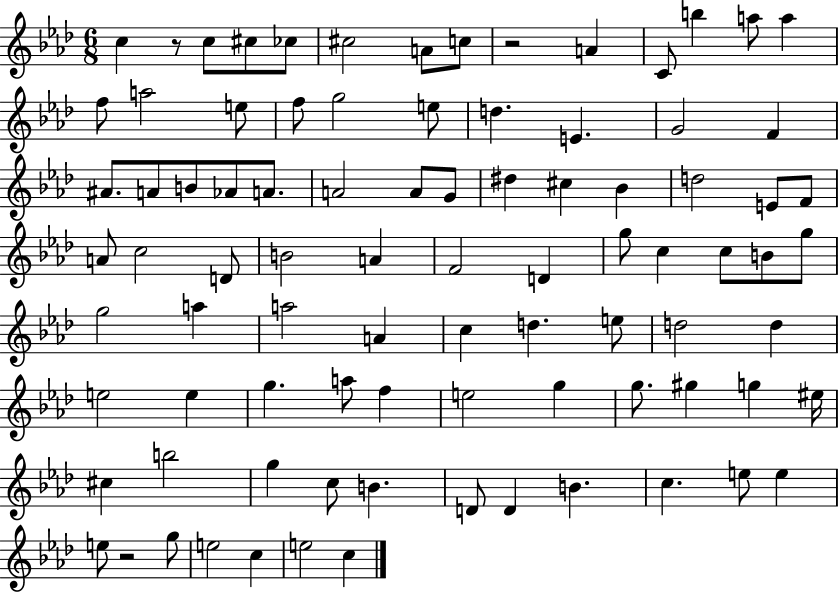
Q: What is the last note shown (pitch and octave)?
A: C5